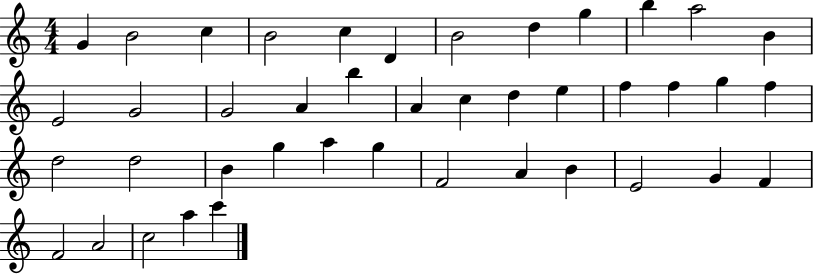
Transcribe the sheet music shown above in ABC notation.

X:1
T:
M:4/4
L:1/8
K:C
G2 B4 c2 | B4 c2 D2 | B4 d2 g2 | b2 a4 B2 |
E4 G4 | G4 A2 b2 | A2 c2 d2 e2 | f2 f2 g2 f2 |
d4 d4 | B2 g2 a2 g2 | F4 A2 B2 | E4 G2 F2 |
F4 A4 | c4 a2 c'2 |]